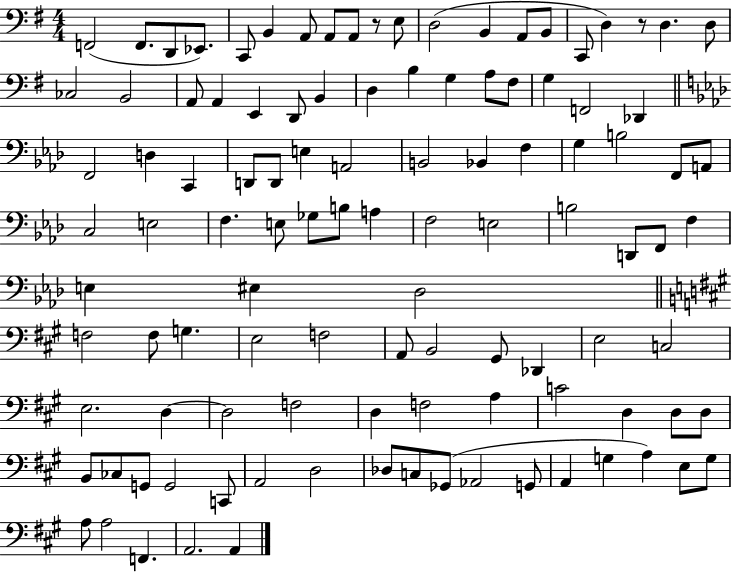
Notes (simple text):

F2/h F2/e. D2/e Eb2/e. C2/e B2/q A2/e A2/e A2/e R/e E3/e D3/h B2/q A2/e B2/e C2/e D3/q R/e D3/q. D3/e Cb3/h B2/h A2/e A2/q E2/q D2/e B2/q D3/q B3/q G3/q A3/e F#3/e G3/q F2/h Db2/q F2/h D3/q C2/q D2/e D2/e E3/q A2/h B2/h Bb2/q F3/q G3/q B3/h F2/e A2/e C3/h E3/h F3/q. E3/e Gb3/e B3/e A3/q F3/h E3/h B3/h D2/e F2/e F3/q E3/q E#3/q Db3/h F3/h F3/e G3/q. E3/h F3/h A2/e B2/h G#2/e Db2/q E3/h C3/h E3/h. D3/q D3/h F3/h D3/q F3/h A3/q C4/h D3/q D3/e D3/e B2/e Cb3/e G2/e G2/h C2/e A2/h D3/h Db3/e C3/e Gb2/e Ab2/h G2/e A2/q G3/q A3/q E3/e G3/e A3/e A3/h F2/q. A2/h. A2/q